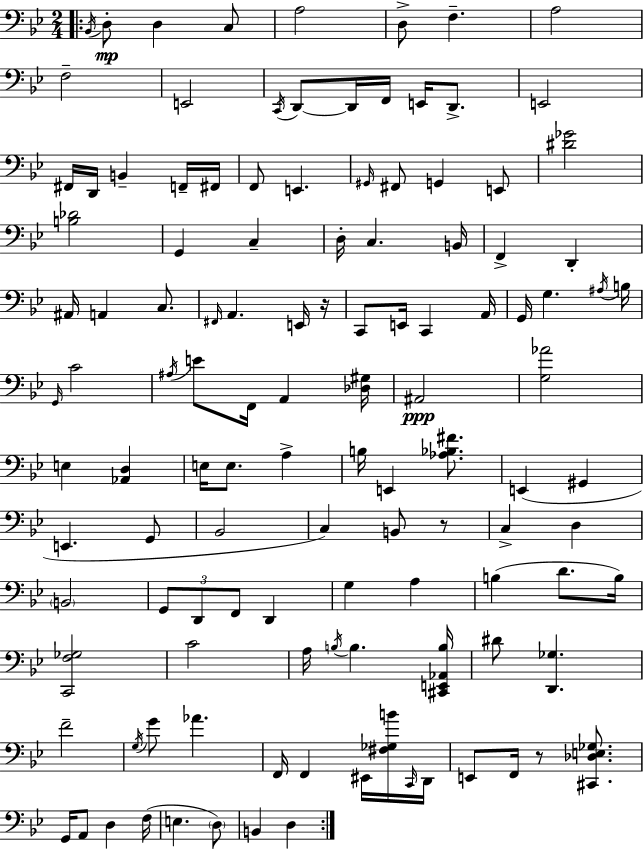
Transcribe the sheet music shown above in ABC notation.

X:1
T:
M:2/4
L:1/8
K:Gm clef=bass
|: {/B,,/2} !mp!.D, D,2 C, | A,4 | !accent!D, !tenuto!F,3 | A,4 |
!tenuto!F,4 | =E,,4 | {/C,,/2} D,,- D,,/2 F,,/2 =E,,/2 !accent!D,,3/2 | =E,,4 |
^F,,/2 D,,/2 !tenuto!=B,,2 !tenuto!=F,,/2 ^F,,/2 | F,, =E,,3 | {^G,,/2} ^F,, =G,,2 =E,, | [^D_G]4 |
[=B,_D]4 | G,,2 !tenuto!C,2 | .D,/2 C,3 =B,,/2 | !accent!F,,2 .D,,2 |
^A,,/2 =A,,2 C,3/2 | {^F,,/2} A,,3 =E,,/2 z/2 | C,, =E,,/2 C,,2 A,,/2 | G,,/2 G,3 {/^A,/2} =B,/2 |
{G,,/2} C4 | {/^A,/2} =E F,,/2 =A,,2 [_D,^G,]/2 | !ppp!^A,,4 | [G,_A]4 |
=E,2 [_A,,D,]2 | =E,/2 =E,3/2 !accent!A,2 | =B,/2 =E,,2 [_A,_B,^F]3/2 | (=E,,2 ^G,,2 |
=E,,3 G,, | B,,4 | C,2) =B,, z | !accent!C,2 D,2 |
=B,,4 | (3G,, D,, F,, D,,2 | G,2 A,2 | (=B,2 D3/2 =B,/2) |
[C,,F,_G,]4 | C4 | A,/2 {/=B,/2} =B,3 [^C,,=E,,_A,,=B,]/2 | ^D [=D,,_G,]3 |
!tenuto!F4 | {/G,/2} G _A3 | F,,/2 F,,2 ^E,,/2 [^F,_G,=B]/2 {C,,/2} D,,/2 | =E,, F,,/2 z [^C,,_D,=E,_G,]3/2 |
G,,/2 A,, D,2 (F,/2 | =E,3 D,) | =B,,2 D,2 :|